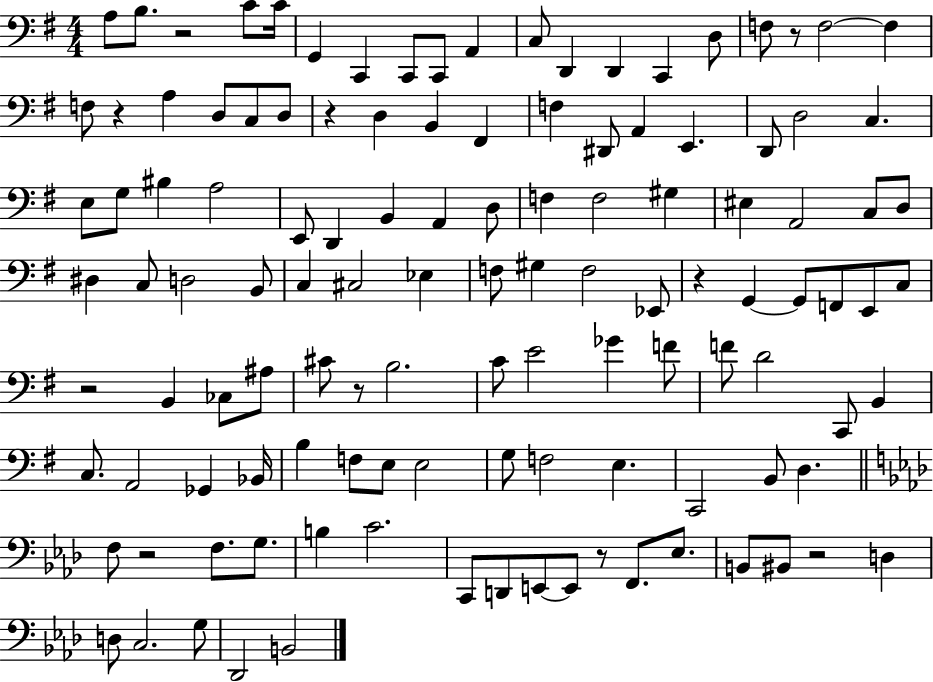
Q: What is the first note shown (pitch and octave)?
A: A3